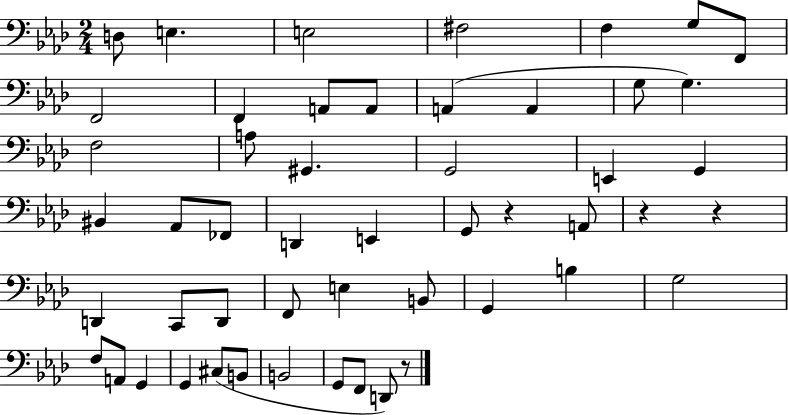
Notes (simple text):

D3/e E3/q. E3/h F#3/h F3/q G3/e F2/e F2/h F2/q A2/e A2/e A2/q A2/q G3/e G3/q. F3/h A3/e G#2/q. G2/h E2/q G2/q B#2/q Ab2/e Fb2/e D2/q E2/q G2/e R/q A2/e R/q R/q D2/q C2/e D2/e F2/e E3/q B2/e G2/q B3/q G3/h F3/e A2/e G2/q G2/q C#3/e B2/e B2/h G2/e F2/e D2/e R/e